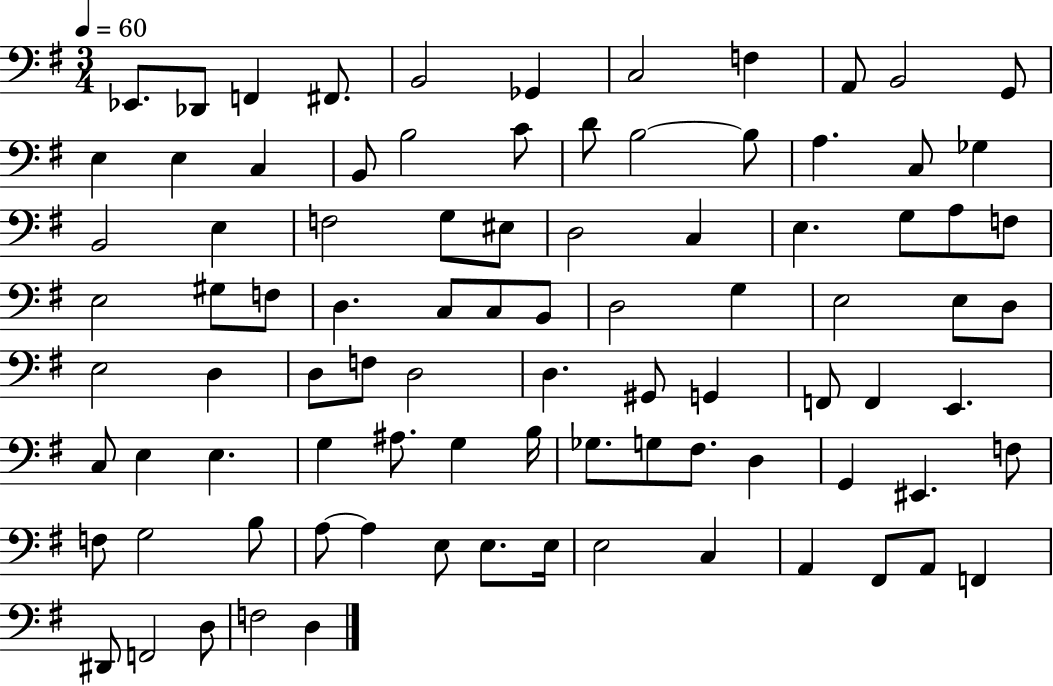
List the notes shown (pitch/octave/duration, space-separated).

Eb2/e. Db2/e F2/q F#2/e. B2/h Gb2/q C3/h F3/q A2/e B2/h G2/e E3/q E3/q C3/q B2/e B3/h C4/e D4/e B3/h B3/e A3/q. C3/e Gb3/q B2/h E3/q F3/h G3/e E#3/e D3/h C3/q E3/q. G3/e A3/e F3/e E3/h G#3/e F3/e D3/q. C3/e C3/e B2/e D3/h G3/q E3/h E3/e D3/e E3/h D3/q D3/e F3/e D3/h D3/q. G#2/e G2/q F2/e F2/q E2/q. C3/e E3/q E3/q. G3/q A#3/e. G3/q B3/s Gb3/e. G3/e F#3/e. D3/q G2/q E#2/q. F3/e F3/e G3/h B3/e A3/e A3/q E3/e E3/e. E3/s E3/h C3/q A2/q F#2/e A2/e F2/q D#2/e F2/h D3/e F3/h D3/q